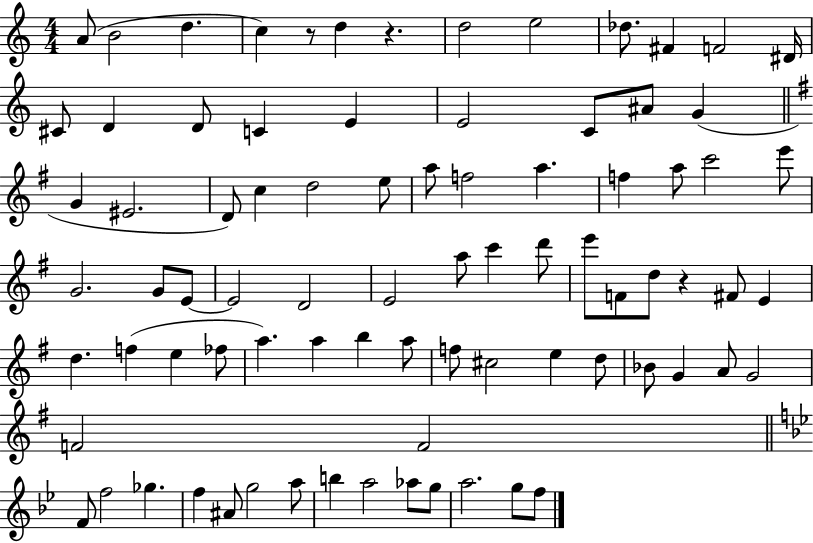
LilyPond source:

{
  \clef treble
  \numericTimeSignature
  \time 4/4
  \key c \major
  a'8( b'2 d''4. | c''4) r8 d''4 r4. | d''2 e''2 | des''8. fis'4 f'2 dis'16 | \break cis'8 d'4 d'8 c'4 e'4 | e'2 c'8 ais'8 g'4( | \bar "||" \break \key g \major g'4 eis'2. | d'8) c''4 d''2 e''8 | a''8 f''2 a''4. | f''4 a''8 c'''2 e'''8 | \break g'2. g'8 e'8~ | e'2 d'2 | e'2 a''8 c'''4 d'''8 | e'''8 f'8 d''8 r4 fis'8 e'4 | \break d''4. f''4( e''4 fes''8 | a''4.) a''4 b''4 a''8 | f''8 cis''2 e''4 d''8 | bes'8 g'4 a'8 g'2 | \break f'2 f'2 | \bar "||" \break \key g \minor f'8 f''2 ges''4. | f''4 ais'8 g''2 a''8 | b''4 a''2 aes''8 g''8 | a''2. g''8 f''8 | \break \bar "|."
}